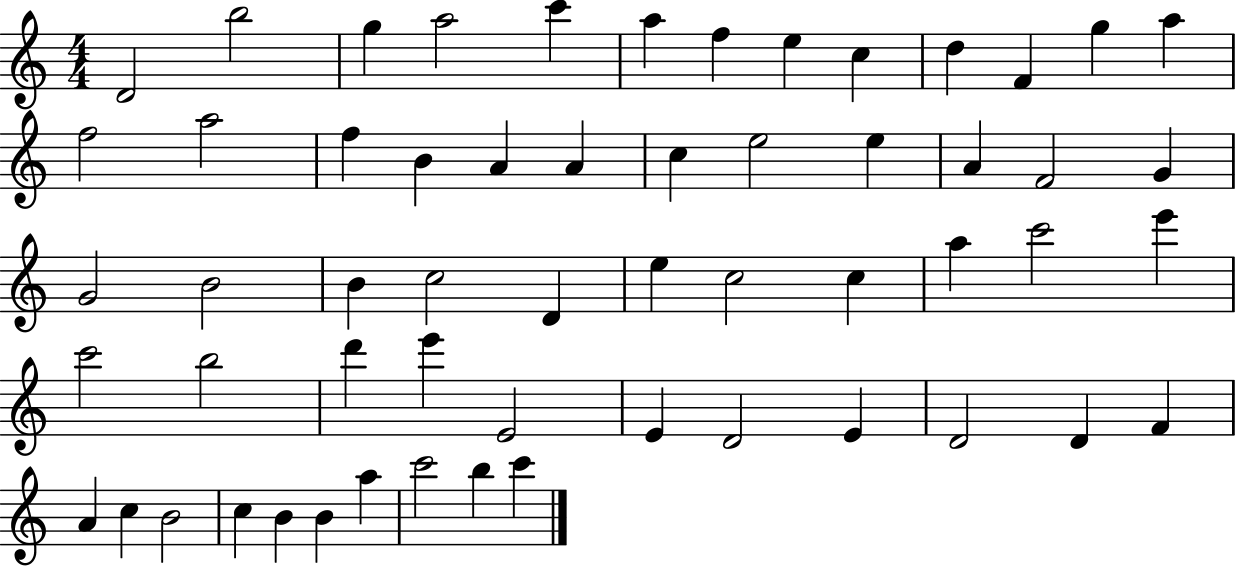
{
  \clef treble
  \numericTimeSignature
  \time 4/4
  \key c \major
  d'2 b''2 | g''4 a''2 c'''4 | a''4 f''4 e''4 c''4 | d''4 f'4 g''4 a''4 | \break f''2 a''2 | f''4 b'4 a'4 a'4 | c''4 e''2 e''4 | a'4 f'2 g'4 | \break g'2 b'2 | b'4 c''2 d'4 | e''4 c''2 c''4 | a''4 c'''2 e'''4 | \break c'''2 b''2 | d'''4 e'''4 e'2 | e'4 d'2 e'4 | d'2 d'4 f'4 | \break a'4 c''4 b'2 | c''4 b'4 b'4 a''4 | c'''2 b''4 c'''4 | \bar "|."
}